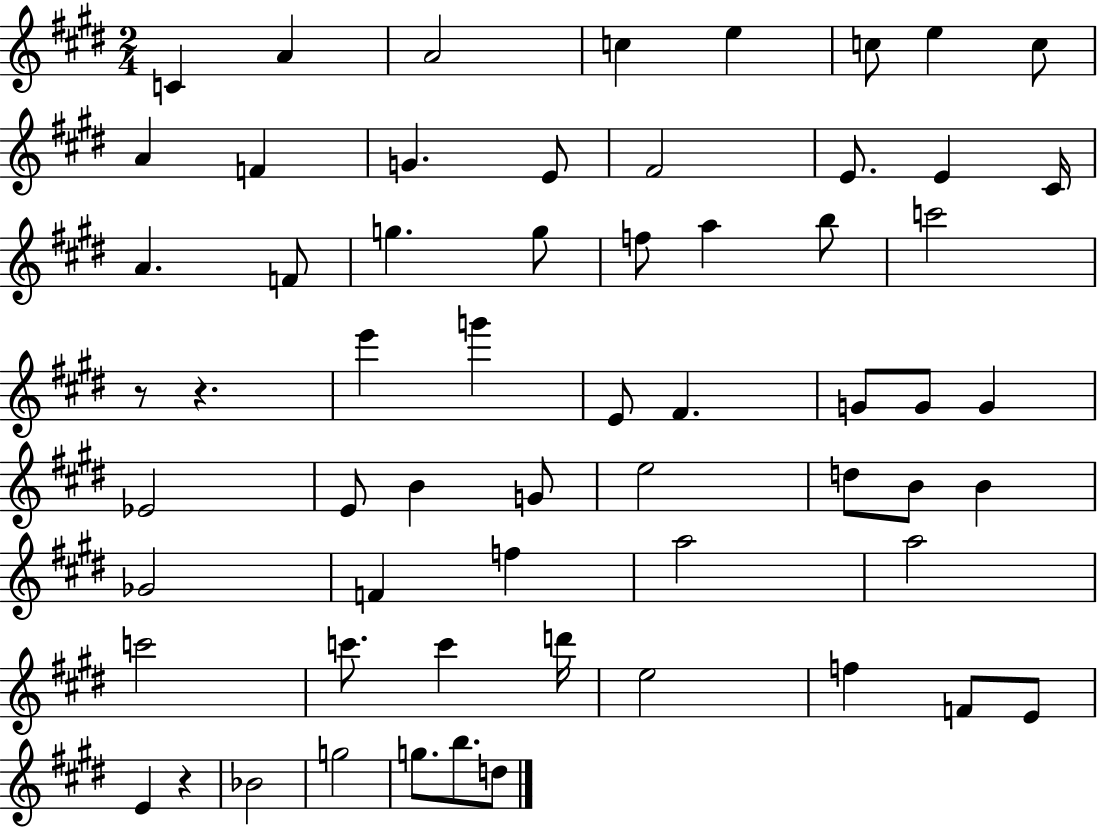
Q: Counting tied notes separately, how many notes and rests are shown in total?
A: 61